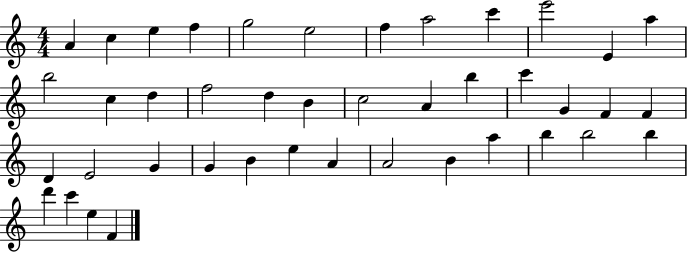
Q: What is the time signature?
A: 4/4